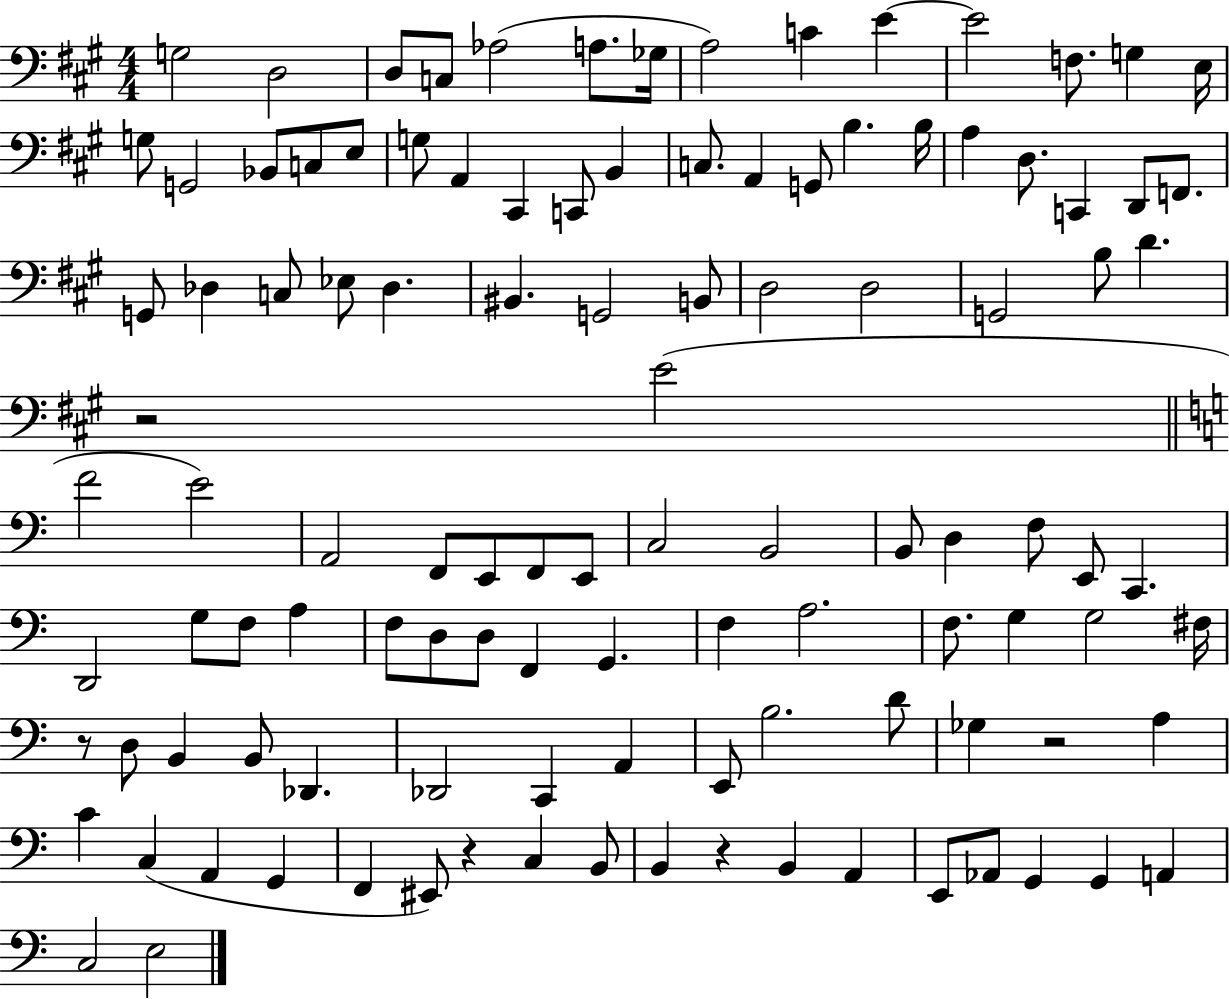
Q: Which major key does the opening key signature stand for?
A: A major